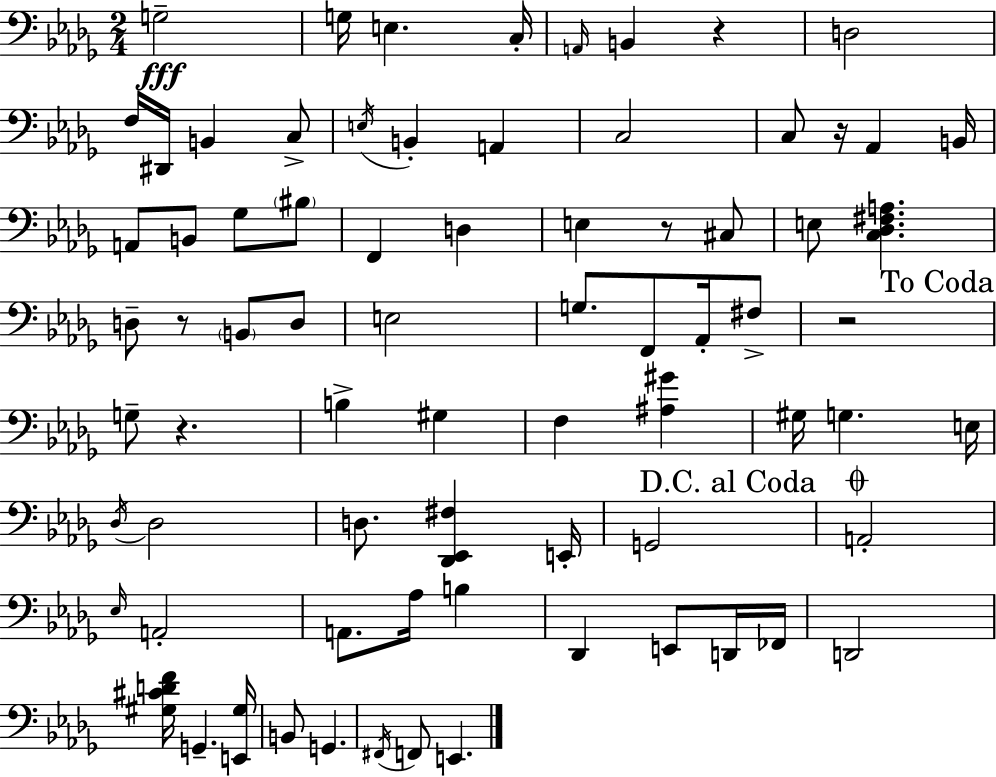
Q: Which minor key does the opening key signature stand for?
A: Bb minor